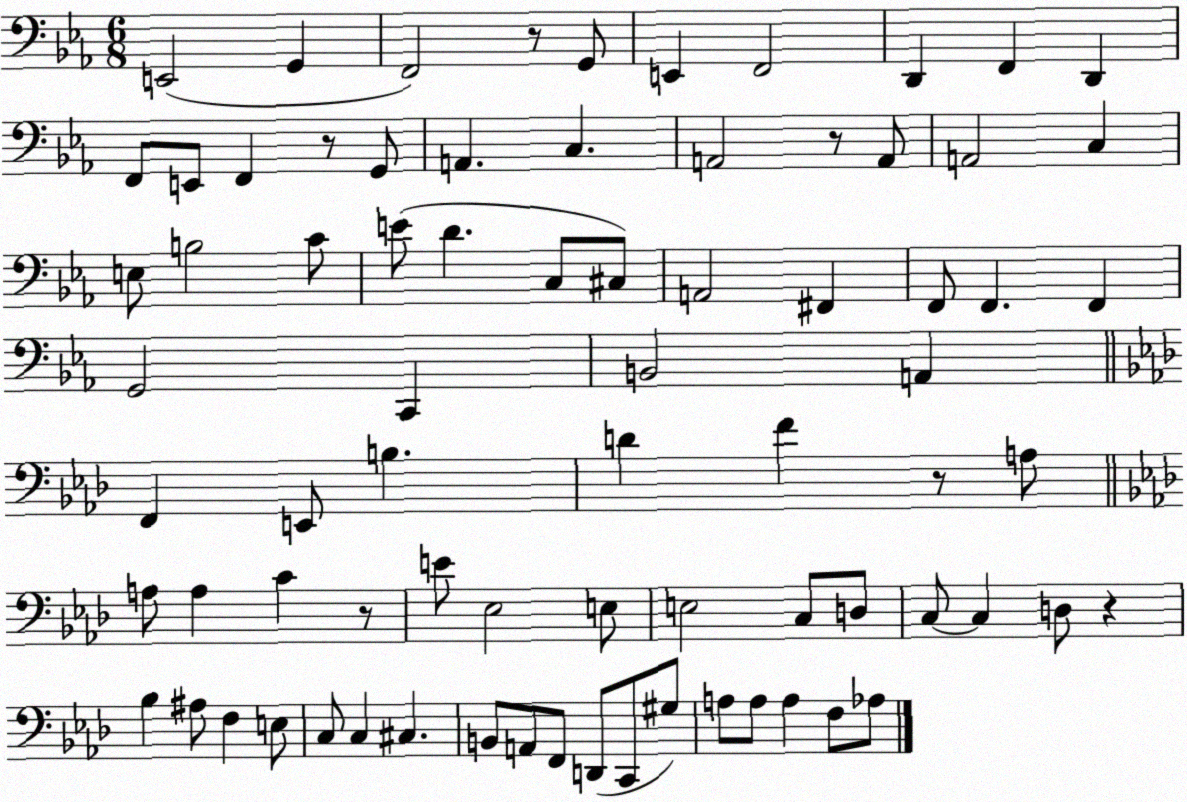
X:1
T:
M:6/8
L:1/8
K:Eb clef=bass
(=E,,4 G,,2 | F,,4) z G,, | =E,,2 F,,4 | D,,2 F,,2 D,,2 |
F,, =E,, F,,2 z G,, | =A,,3 C,3 | =A,,4 z =A,, | =A,,4 C,2 |
=E, =B,4 C | (=E D3 C, ^C,) | =A,,4 ^F,,2 | F,, F,,3 F,,2 |
G,,4 C,,2 | =B,,4 =A,,2 ||
K:Fm clef=bass
F,,2 =E,, =B,3 | =D2 F2 z =A, ||
K:Ab clef=bass
=A, =A,2 C2 z | =E _E,4 =E, | =E,4 C, =D, | C,- C,2 =D, z2 |
B,2 ^A, F,2 =E, | C, C,2 ^C,3 | =B,, =A,, F,, (=D,, C,, ^G,) | =A, =A, =A,2 F, _A, |]